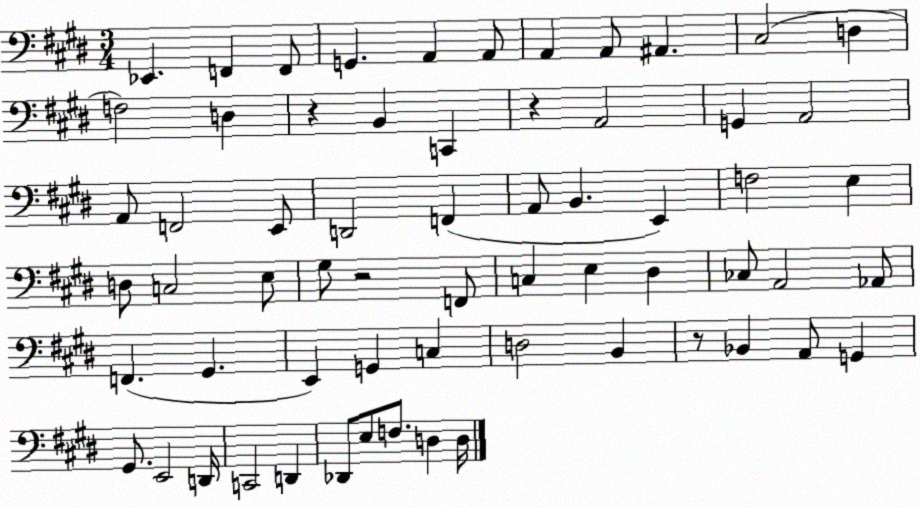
X:1
T:
M:3/4
L:1/8
K:E clef=bass
_E,,3 =F,,2 =F,, | =G,,3 A,,2 A,, | A,,2 A,, ^A,,3 | (C,4 =D,2 |
=F,4) =D,2 | z2 B,,2 =C,,2 | z2 A,,4 | =G,,2 A,,4 |
A,, =F,,4 E,, | =D,,4 (=F,,2 | A,, B,,3 E,,2) | =F,4 E,2 |
=D, =C,4 E, | G, z4 =F,, | =C,2 E,2 D,2 | _C, A,,4 _A,, |
(=F,,3 G,,3 | E,,2) =G,,2 =C,2 | =D,4 B,,2 | z _B,,2 A,, =G,,2 |
G,,3/2 E,,4 =D,,/2 | =C,,4 =D,,2 | _D,, E, =F,3/2 =D,2 =D,/2 |]